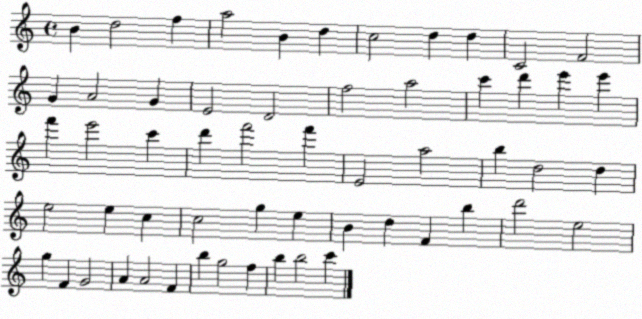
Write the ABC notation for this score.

X:1
T:
M:C
L:1/8
K:C
B2 d4 f2 | a4 B2 d2 | c4 d2 d2 | C4 F4 |
G2 A4 G2 | E4 D4 | f4 a4 | c'2 d'2 e'2 e'2 |
f'2 e'4 c'2 | d'2 f'4 f'2 | E4 a4 | b2 d4 d2 |
e4 e2 c2 | c4 g2 e2 | B2 d2 F2 b2 | d'4 e4 |
g2 F2 G4 | A2 A4 F2 | b2 g4 f2 | b2 b4 c'2 |]